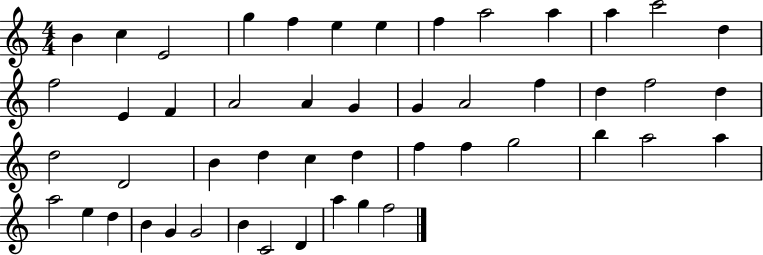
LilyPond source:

{
  \clef treble
  \numericTimeSignature
  \time 4/4
  \key c \major
  b'4 c''4 e'2 | g''4 f''4 e''4 e''4 | f''4 a''2 a''4 | a''4 c'''2 d''4 | \break f''2 e'4 f'4 | a'2 a'4 g'4 | g'4 a'2 f''4 | d''4 f''2 d''4 | \break d''2 d'2 | b'4 d''4 c''4 d''4 | f''4 f''4 g''2 | b''4 a''2 a''4 | \break a''2 e''4 d''4 | b'4 g'4 g'2 | b'4 c'2 d'4 | a''4 g''4 f''2 | \break \bar "|."
}